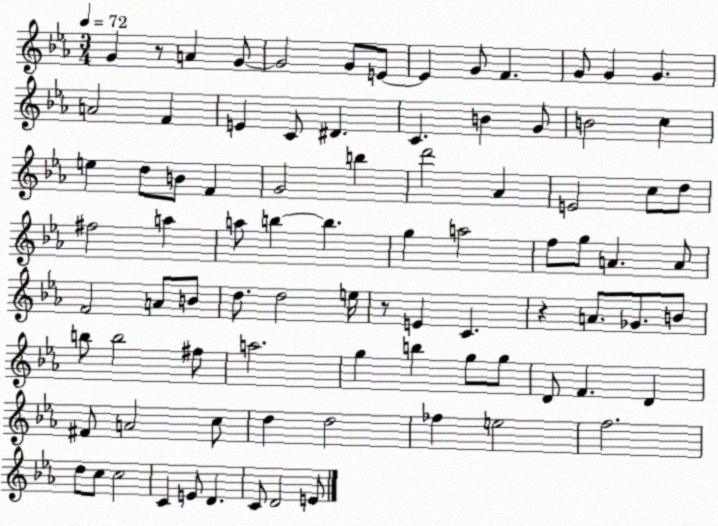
X:1
T:
M:3/4
L:1/8
Q:1/4=72
K:Eb
G2 z =A2 G- | G4 G =E- | =E2 G F3 | G G2 G3 |
=A4 F2 | =E2 C ^D3 | C3 =B2 G | =B4 c2 |
=e2 d =B F2 | G4 =b2 | d'4 A2 | =E4 c d |
^f4 =a2 | =a =b2- =b3 | g2 =a4 | f g =A3 =A |
F4 =A =B | d3/2 d4 =e/2 | z =E2 C3 | z2 =A3/2 _G3/2 =B |
=b =b4 ^f | =a6 | g2 =b2 g g | D F3 D2 |
^F =A4 c | d2 d4 | _f2 =e4 | f6 |
d c c4 | C2 =E D3 | C D4 =E |]